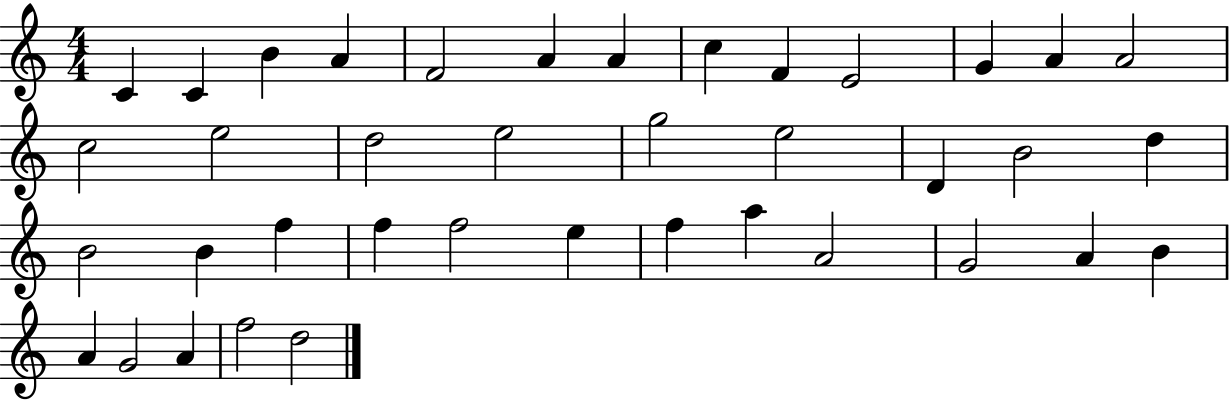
{
  \clef treble
  \numericTimeSignature
  \time 4/4
  \key c \major
  c'4 c'4 b'4 a'4 | f'2 a'4 a'4 | c''4 f'4 e'2 | g'4 a'4 a'2 | \break c''2 e''2 | d''2 e''2 | g''2 e''2 | d'4 b'2 d''4 | \break b'2 b'4 f''4 | f''4 f''2 e''4 | f''4 a''4 a'2 | g'2 a'4 b'4 | \break a'4 g'2 a'4 | f''2 d''2 | \bar "|."
}